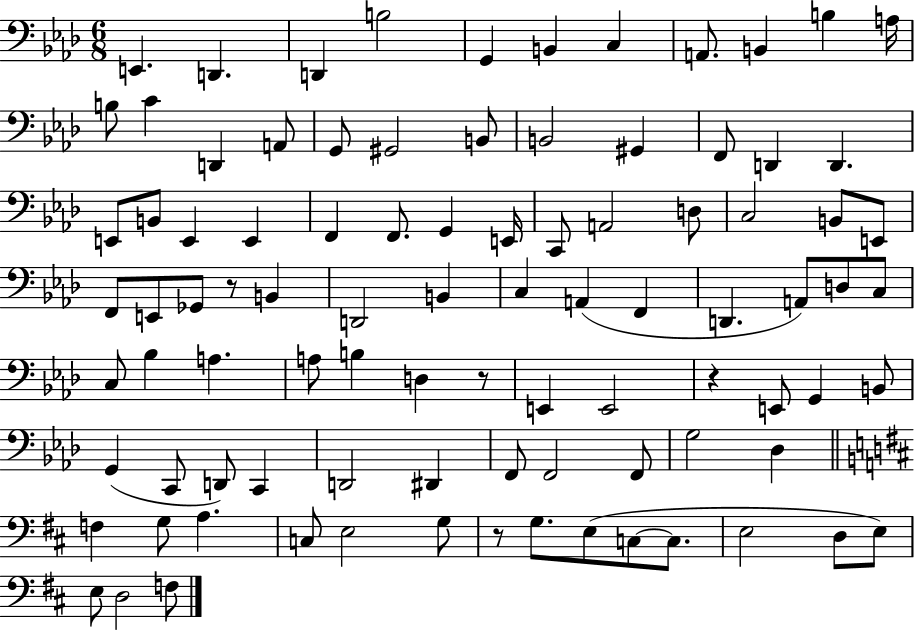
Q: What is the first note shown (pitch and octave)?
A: E2